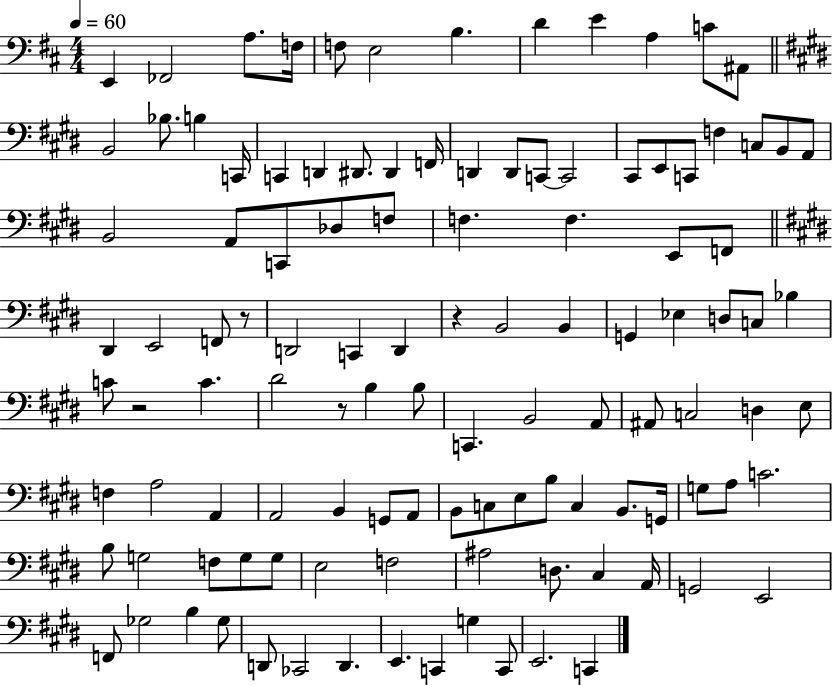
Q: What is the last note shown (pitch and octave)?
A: C2